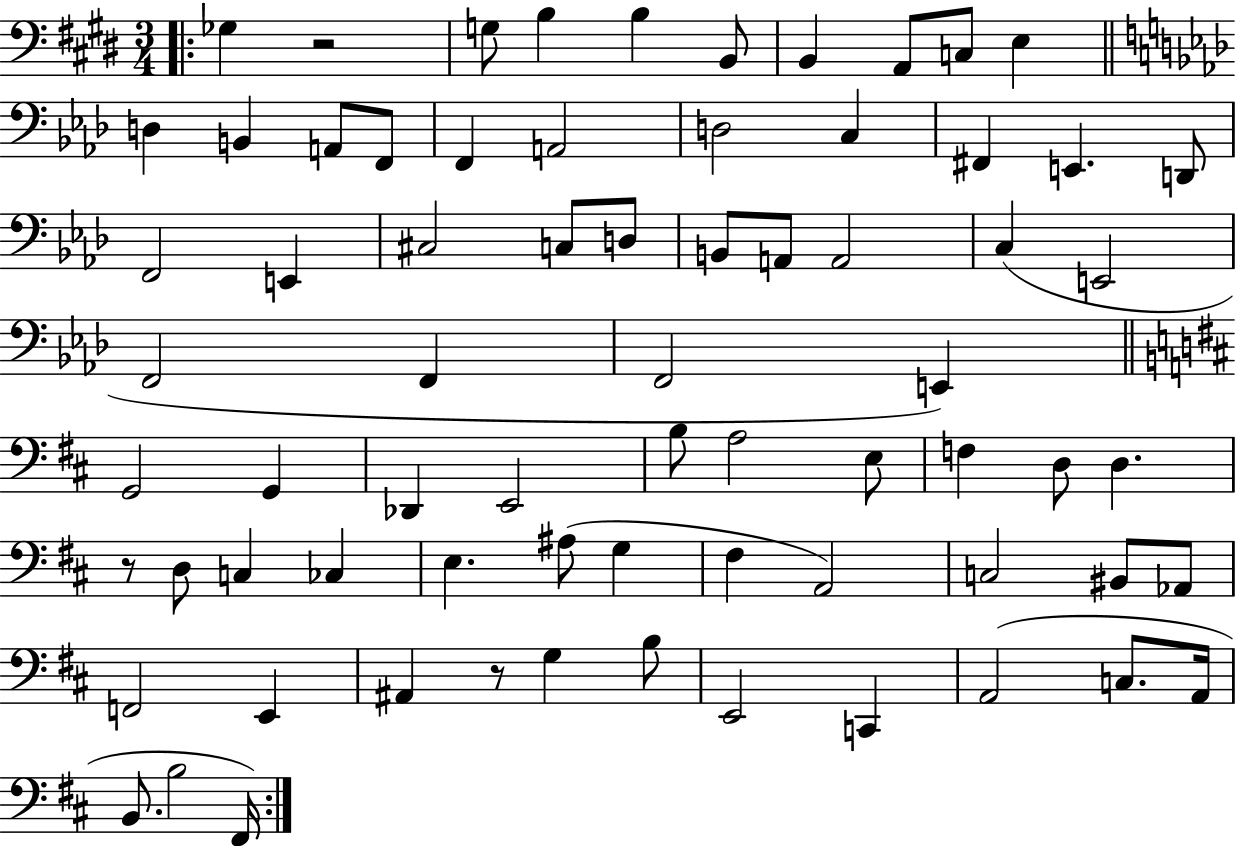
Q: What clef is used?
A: bass